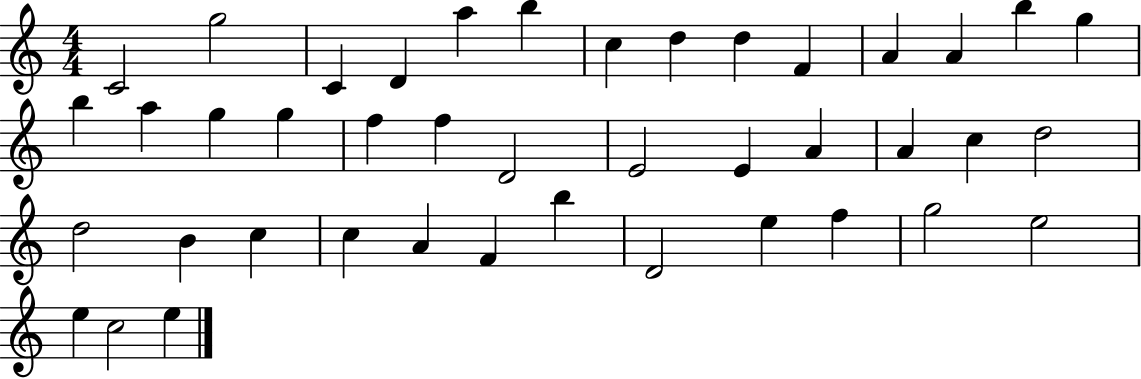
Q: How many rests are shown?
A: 0